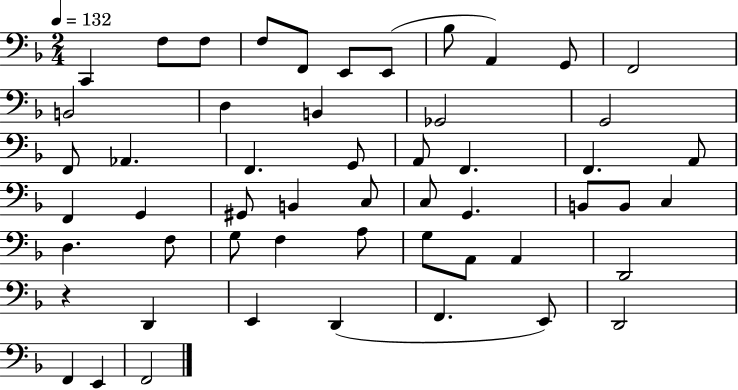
{
  \clef bass
  \numericTimeSignature
  \time 2/4
  \key f \major
  \tempo 4 = 132
  c,4 f8 f8 | f8 f,8 e,8 e,8( | bes8 a,4) g,8 | f,2 | \break b,2 | d4 b,4 | ges,2 | g,2 | \break f,8 aes,4. | f,4. g,8 | a,8 f,4. | f,4. a,8 | \break f,4 g,4 | gis,8 b,4 c8 | c8 g,4. | b,8 b,8 c4 | \break d4. f8 | g8 f4 a8 | g8 a,8 a,4 | d,2 | \break r4 d,4 | e,4 d,4( | f,4. e,8) | d,2 | \break f,4 e,4 | f,2 | \bar "|."
}